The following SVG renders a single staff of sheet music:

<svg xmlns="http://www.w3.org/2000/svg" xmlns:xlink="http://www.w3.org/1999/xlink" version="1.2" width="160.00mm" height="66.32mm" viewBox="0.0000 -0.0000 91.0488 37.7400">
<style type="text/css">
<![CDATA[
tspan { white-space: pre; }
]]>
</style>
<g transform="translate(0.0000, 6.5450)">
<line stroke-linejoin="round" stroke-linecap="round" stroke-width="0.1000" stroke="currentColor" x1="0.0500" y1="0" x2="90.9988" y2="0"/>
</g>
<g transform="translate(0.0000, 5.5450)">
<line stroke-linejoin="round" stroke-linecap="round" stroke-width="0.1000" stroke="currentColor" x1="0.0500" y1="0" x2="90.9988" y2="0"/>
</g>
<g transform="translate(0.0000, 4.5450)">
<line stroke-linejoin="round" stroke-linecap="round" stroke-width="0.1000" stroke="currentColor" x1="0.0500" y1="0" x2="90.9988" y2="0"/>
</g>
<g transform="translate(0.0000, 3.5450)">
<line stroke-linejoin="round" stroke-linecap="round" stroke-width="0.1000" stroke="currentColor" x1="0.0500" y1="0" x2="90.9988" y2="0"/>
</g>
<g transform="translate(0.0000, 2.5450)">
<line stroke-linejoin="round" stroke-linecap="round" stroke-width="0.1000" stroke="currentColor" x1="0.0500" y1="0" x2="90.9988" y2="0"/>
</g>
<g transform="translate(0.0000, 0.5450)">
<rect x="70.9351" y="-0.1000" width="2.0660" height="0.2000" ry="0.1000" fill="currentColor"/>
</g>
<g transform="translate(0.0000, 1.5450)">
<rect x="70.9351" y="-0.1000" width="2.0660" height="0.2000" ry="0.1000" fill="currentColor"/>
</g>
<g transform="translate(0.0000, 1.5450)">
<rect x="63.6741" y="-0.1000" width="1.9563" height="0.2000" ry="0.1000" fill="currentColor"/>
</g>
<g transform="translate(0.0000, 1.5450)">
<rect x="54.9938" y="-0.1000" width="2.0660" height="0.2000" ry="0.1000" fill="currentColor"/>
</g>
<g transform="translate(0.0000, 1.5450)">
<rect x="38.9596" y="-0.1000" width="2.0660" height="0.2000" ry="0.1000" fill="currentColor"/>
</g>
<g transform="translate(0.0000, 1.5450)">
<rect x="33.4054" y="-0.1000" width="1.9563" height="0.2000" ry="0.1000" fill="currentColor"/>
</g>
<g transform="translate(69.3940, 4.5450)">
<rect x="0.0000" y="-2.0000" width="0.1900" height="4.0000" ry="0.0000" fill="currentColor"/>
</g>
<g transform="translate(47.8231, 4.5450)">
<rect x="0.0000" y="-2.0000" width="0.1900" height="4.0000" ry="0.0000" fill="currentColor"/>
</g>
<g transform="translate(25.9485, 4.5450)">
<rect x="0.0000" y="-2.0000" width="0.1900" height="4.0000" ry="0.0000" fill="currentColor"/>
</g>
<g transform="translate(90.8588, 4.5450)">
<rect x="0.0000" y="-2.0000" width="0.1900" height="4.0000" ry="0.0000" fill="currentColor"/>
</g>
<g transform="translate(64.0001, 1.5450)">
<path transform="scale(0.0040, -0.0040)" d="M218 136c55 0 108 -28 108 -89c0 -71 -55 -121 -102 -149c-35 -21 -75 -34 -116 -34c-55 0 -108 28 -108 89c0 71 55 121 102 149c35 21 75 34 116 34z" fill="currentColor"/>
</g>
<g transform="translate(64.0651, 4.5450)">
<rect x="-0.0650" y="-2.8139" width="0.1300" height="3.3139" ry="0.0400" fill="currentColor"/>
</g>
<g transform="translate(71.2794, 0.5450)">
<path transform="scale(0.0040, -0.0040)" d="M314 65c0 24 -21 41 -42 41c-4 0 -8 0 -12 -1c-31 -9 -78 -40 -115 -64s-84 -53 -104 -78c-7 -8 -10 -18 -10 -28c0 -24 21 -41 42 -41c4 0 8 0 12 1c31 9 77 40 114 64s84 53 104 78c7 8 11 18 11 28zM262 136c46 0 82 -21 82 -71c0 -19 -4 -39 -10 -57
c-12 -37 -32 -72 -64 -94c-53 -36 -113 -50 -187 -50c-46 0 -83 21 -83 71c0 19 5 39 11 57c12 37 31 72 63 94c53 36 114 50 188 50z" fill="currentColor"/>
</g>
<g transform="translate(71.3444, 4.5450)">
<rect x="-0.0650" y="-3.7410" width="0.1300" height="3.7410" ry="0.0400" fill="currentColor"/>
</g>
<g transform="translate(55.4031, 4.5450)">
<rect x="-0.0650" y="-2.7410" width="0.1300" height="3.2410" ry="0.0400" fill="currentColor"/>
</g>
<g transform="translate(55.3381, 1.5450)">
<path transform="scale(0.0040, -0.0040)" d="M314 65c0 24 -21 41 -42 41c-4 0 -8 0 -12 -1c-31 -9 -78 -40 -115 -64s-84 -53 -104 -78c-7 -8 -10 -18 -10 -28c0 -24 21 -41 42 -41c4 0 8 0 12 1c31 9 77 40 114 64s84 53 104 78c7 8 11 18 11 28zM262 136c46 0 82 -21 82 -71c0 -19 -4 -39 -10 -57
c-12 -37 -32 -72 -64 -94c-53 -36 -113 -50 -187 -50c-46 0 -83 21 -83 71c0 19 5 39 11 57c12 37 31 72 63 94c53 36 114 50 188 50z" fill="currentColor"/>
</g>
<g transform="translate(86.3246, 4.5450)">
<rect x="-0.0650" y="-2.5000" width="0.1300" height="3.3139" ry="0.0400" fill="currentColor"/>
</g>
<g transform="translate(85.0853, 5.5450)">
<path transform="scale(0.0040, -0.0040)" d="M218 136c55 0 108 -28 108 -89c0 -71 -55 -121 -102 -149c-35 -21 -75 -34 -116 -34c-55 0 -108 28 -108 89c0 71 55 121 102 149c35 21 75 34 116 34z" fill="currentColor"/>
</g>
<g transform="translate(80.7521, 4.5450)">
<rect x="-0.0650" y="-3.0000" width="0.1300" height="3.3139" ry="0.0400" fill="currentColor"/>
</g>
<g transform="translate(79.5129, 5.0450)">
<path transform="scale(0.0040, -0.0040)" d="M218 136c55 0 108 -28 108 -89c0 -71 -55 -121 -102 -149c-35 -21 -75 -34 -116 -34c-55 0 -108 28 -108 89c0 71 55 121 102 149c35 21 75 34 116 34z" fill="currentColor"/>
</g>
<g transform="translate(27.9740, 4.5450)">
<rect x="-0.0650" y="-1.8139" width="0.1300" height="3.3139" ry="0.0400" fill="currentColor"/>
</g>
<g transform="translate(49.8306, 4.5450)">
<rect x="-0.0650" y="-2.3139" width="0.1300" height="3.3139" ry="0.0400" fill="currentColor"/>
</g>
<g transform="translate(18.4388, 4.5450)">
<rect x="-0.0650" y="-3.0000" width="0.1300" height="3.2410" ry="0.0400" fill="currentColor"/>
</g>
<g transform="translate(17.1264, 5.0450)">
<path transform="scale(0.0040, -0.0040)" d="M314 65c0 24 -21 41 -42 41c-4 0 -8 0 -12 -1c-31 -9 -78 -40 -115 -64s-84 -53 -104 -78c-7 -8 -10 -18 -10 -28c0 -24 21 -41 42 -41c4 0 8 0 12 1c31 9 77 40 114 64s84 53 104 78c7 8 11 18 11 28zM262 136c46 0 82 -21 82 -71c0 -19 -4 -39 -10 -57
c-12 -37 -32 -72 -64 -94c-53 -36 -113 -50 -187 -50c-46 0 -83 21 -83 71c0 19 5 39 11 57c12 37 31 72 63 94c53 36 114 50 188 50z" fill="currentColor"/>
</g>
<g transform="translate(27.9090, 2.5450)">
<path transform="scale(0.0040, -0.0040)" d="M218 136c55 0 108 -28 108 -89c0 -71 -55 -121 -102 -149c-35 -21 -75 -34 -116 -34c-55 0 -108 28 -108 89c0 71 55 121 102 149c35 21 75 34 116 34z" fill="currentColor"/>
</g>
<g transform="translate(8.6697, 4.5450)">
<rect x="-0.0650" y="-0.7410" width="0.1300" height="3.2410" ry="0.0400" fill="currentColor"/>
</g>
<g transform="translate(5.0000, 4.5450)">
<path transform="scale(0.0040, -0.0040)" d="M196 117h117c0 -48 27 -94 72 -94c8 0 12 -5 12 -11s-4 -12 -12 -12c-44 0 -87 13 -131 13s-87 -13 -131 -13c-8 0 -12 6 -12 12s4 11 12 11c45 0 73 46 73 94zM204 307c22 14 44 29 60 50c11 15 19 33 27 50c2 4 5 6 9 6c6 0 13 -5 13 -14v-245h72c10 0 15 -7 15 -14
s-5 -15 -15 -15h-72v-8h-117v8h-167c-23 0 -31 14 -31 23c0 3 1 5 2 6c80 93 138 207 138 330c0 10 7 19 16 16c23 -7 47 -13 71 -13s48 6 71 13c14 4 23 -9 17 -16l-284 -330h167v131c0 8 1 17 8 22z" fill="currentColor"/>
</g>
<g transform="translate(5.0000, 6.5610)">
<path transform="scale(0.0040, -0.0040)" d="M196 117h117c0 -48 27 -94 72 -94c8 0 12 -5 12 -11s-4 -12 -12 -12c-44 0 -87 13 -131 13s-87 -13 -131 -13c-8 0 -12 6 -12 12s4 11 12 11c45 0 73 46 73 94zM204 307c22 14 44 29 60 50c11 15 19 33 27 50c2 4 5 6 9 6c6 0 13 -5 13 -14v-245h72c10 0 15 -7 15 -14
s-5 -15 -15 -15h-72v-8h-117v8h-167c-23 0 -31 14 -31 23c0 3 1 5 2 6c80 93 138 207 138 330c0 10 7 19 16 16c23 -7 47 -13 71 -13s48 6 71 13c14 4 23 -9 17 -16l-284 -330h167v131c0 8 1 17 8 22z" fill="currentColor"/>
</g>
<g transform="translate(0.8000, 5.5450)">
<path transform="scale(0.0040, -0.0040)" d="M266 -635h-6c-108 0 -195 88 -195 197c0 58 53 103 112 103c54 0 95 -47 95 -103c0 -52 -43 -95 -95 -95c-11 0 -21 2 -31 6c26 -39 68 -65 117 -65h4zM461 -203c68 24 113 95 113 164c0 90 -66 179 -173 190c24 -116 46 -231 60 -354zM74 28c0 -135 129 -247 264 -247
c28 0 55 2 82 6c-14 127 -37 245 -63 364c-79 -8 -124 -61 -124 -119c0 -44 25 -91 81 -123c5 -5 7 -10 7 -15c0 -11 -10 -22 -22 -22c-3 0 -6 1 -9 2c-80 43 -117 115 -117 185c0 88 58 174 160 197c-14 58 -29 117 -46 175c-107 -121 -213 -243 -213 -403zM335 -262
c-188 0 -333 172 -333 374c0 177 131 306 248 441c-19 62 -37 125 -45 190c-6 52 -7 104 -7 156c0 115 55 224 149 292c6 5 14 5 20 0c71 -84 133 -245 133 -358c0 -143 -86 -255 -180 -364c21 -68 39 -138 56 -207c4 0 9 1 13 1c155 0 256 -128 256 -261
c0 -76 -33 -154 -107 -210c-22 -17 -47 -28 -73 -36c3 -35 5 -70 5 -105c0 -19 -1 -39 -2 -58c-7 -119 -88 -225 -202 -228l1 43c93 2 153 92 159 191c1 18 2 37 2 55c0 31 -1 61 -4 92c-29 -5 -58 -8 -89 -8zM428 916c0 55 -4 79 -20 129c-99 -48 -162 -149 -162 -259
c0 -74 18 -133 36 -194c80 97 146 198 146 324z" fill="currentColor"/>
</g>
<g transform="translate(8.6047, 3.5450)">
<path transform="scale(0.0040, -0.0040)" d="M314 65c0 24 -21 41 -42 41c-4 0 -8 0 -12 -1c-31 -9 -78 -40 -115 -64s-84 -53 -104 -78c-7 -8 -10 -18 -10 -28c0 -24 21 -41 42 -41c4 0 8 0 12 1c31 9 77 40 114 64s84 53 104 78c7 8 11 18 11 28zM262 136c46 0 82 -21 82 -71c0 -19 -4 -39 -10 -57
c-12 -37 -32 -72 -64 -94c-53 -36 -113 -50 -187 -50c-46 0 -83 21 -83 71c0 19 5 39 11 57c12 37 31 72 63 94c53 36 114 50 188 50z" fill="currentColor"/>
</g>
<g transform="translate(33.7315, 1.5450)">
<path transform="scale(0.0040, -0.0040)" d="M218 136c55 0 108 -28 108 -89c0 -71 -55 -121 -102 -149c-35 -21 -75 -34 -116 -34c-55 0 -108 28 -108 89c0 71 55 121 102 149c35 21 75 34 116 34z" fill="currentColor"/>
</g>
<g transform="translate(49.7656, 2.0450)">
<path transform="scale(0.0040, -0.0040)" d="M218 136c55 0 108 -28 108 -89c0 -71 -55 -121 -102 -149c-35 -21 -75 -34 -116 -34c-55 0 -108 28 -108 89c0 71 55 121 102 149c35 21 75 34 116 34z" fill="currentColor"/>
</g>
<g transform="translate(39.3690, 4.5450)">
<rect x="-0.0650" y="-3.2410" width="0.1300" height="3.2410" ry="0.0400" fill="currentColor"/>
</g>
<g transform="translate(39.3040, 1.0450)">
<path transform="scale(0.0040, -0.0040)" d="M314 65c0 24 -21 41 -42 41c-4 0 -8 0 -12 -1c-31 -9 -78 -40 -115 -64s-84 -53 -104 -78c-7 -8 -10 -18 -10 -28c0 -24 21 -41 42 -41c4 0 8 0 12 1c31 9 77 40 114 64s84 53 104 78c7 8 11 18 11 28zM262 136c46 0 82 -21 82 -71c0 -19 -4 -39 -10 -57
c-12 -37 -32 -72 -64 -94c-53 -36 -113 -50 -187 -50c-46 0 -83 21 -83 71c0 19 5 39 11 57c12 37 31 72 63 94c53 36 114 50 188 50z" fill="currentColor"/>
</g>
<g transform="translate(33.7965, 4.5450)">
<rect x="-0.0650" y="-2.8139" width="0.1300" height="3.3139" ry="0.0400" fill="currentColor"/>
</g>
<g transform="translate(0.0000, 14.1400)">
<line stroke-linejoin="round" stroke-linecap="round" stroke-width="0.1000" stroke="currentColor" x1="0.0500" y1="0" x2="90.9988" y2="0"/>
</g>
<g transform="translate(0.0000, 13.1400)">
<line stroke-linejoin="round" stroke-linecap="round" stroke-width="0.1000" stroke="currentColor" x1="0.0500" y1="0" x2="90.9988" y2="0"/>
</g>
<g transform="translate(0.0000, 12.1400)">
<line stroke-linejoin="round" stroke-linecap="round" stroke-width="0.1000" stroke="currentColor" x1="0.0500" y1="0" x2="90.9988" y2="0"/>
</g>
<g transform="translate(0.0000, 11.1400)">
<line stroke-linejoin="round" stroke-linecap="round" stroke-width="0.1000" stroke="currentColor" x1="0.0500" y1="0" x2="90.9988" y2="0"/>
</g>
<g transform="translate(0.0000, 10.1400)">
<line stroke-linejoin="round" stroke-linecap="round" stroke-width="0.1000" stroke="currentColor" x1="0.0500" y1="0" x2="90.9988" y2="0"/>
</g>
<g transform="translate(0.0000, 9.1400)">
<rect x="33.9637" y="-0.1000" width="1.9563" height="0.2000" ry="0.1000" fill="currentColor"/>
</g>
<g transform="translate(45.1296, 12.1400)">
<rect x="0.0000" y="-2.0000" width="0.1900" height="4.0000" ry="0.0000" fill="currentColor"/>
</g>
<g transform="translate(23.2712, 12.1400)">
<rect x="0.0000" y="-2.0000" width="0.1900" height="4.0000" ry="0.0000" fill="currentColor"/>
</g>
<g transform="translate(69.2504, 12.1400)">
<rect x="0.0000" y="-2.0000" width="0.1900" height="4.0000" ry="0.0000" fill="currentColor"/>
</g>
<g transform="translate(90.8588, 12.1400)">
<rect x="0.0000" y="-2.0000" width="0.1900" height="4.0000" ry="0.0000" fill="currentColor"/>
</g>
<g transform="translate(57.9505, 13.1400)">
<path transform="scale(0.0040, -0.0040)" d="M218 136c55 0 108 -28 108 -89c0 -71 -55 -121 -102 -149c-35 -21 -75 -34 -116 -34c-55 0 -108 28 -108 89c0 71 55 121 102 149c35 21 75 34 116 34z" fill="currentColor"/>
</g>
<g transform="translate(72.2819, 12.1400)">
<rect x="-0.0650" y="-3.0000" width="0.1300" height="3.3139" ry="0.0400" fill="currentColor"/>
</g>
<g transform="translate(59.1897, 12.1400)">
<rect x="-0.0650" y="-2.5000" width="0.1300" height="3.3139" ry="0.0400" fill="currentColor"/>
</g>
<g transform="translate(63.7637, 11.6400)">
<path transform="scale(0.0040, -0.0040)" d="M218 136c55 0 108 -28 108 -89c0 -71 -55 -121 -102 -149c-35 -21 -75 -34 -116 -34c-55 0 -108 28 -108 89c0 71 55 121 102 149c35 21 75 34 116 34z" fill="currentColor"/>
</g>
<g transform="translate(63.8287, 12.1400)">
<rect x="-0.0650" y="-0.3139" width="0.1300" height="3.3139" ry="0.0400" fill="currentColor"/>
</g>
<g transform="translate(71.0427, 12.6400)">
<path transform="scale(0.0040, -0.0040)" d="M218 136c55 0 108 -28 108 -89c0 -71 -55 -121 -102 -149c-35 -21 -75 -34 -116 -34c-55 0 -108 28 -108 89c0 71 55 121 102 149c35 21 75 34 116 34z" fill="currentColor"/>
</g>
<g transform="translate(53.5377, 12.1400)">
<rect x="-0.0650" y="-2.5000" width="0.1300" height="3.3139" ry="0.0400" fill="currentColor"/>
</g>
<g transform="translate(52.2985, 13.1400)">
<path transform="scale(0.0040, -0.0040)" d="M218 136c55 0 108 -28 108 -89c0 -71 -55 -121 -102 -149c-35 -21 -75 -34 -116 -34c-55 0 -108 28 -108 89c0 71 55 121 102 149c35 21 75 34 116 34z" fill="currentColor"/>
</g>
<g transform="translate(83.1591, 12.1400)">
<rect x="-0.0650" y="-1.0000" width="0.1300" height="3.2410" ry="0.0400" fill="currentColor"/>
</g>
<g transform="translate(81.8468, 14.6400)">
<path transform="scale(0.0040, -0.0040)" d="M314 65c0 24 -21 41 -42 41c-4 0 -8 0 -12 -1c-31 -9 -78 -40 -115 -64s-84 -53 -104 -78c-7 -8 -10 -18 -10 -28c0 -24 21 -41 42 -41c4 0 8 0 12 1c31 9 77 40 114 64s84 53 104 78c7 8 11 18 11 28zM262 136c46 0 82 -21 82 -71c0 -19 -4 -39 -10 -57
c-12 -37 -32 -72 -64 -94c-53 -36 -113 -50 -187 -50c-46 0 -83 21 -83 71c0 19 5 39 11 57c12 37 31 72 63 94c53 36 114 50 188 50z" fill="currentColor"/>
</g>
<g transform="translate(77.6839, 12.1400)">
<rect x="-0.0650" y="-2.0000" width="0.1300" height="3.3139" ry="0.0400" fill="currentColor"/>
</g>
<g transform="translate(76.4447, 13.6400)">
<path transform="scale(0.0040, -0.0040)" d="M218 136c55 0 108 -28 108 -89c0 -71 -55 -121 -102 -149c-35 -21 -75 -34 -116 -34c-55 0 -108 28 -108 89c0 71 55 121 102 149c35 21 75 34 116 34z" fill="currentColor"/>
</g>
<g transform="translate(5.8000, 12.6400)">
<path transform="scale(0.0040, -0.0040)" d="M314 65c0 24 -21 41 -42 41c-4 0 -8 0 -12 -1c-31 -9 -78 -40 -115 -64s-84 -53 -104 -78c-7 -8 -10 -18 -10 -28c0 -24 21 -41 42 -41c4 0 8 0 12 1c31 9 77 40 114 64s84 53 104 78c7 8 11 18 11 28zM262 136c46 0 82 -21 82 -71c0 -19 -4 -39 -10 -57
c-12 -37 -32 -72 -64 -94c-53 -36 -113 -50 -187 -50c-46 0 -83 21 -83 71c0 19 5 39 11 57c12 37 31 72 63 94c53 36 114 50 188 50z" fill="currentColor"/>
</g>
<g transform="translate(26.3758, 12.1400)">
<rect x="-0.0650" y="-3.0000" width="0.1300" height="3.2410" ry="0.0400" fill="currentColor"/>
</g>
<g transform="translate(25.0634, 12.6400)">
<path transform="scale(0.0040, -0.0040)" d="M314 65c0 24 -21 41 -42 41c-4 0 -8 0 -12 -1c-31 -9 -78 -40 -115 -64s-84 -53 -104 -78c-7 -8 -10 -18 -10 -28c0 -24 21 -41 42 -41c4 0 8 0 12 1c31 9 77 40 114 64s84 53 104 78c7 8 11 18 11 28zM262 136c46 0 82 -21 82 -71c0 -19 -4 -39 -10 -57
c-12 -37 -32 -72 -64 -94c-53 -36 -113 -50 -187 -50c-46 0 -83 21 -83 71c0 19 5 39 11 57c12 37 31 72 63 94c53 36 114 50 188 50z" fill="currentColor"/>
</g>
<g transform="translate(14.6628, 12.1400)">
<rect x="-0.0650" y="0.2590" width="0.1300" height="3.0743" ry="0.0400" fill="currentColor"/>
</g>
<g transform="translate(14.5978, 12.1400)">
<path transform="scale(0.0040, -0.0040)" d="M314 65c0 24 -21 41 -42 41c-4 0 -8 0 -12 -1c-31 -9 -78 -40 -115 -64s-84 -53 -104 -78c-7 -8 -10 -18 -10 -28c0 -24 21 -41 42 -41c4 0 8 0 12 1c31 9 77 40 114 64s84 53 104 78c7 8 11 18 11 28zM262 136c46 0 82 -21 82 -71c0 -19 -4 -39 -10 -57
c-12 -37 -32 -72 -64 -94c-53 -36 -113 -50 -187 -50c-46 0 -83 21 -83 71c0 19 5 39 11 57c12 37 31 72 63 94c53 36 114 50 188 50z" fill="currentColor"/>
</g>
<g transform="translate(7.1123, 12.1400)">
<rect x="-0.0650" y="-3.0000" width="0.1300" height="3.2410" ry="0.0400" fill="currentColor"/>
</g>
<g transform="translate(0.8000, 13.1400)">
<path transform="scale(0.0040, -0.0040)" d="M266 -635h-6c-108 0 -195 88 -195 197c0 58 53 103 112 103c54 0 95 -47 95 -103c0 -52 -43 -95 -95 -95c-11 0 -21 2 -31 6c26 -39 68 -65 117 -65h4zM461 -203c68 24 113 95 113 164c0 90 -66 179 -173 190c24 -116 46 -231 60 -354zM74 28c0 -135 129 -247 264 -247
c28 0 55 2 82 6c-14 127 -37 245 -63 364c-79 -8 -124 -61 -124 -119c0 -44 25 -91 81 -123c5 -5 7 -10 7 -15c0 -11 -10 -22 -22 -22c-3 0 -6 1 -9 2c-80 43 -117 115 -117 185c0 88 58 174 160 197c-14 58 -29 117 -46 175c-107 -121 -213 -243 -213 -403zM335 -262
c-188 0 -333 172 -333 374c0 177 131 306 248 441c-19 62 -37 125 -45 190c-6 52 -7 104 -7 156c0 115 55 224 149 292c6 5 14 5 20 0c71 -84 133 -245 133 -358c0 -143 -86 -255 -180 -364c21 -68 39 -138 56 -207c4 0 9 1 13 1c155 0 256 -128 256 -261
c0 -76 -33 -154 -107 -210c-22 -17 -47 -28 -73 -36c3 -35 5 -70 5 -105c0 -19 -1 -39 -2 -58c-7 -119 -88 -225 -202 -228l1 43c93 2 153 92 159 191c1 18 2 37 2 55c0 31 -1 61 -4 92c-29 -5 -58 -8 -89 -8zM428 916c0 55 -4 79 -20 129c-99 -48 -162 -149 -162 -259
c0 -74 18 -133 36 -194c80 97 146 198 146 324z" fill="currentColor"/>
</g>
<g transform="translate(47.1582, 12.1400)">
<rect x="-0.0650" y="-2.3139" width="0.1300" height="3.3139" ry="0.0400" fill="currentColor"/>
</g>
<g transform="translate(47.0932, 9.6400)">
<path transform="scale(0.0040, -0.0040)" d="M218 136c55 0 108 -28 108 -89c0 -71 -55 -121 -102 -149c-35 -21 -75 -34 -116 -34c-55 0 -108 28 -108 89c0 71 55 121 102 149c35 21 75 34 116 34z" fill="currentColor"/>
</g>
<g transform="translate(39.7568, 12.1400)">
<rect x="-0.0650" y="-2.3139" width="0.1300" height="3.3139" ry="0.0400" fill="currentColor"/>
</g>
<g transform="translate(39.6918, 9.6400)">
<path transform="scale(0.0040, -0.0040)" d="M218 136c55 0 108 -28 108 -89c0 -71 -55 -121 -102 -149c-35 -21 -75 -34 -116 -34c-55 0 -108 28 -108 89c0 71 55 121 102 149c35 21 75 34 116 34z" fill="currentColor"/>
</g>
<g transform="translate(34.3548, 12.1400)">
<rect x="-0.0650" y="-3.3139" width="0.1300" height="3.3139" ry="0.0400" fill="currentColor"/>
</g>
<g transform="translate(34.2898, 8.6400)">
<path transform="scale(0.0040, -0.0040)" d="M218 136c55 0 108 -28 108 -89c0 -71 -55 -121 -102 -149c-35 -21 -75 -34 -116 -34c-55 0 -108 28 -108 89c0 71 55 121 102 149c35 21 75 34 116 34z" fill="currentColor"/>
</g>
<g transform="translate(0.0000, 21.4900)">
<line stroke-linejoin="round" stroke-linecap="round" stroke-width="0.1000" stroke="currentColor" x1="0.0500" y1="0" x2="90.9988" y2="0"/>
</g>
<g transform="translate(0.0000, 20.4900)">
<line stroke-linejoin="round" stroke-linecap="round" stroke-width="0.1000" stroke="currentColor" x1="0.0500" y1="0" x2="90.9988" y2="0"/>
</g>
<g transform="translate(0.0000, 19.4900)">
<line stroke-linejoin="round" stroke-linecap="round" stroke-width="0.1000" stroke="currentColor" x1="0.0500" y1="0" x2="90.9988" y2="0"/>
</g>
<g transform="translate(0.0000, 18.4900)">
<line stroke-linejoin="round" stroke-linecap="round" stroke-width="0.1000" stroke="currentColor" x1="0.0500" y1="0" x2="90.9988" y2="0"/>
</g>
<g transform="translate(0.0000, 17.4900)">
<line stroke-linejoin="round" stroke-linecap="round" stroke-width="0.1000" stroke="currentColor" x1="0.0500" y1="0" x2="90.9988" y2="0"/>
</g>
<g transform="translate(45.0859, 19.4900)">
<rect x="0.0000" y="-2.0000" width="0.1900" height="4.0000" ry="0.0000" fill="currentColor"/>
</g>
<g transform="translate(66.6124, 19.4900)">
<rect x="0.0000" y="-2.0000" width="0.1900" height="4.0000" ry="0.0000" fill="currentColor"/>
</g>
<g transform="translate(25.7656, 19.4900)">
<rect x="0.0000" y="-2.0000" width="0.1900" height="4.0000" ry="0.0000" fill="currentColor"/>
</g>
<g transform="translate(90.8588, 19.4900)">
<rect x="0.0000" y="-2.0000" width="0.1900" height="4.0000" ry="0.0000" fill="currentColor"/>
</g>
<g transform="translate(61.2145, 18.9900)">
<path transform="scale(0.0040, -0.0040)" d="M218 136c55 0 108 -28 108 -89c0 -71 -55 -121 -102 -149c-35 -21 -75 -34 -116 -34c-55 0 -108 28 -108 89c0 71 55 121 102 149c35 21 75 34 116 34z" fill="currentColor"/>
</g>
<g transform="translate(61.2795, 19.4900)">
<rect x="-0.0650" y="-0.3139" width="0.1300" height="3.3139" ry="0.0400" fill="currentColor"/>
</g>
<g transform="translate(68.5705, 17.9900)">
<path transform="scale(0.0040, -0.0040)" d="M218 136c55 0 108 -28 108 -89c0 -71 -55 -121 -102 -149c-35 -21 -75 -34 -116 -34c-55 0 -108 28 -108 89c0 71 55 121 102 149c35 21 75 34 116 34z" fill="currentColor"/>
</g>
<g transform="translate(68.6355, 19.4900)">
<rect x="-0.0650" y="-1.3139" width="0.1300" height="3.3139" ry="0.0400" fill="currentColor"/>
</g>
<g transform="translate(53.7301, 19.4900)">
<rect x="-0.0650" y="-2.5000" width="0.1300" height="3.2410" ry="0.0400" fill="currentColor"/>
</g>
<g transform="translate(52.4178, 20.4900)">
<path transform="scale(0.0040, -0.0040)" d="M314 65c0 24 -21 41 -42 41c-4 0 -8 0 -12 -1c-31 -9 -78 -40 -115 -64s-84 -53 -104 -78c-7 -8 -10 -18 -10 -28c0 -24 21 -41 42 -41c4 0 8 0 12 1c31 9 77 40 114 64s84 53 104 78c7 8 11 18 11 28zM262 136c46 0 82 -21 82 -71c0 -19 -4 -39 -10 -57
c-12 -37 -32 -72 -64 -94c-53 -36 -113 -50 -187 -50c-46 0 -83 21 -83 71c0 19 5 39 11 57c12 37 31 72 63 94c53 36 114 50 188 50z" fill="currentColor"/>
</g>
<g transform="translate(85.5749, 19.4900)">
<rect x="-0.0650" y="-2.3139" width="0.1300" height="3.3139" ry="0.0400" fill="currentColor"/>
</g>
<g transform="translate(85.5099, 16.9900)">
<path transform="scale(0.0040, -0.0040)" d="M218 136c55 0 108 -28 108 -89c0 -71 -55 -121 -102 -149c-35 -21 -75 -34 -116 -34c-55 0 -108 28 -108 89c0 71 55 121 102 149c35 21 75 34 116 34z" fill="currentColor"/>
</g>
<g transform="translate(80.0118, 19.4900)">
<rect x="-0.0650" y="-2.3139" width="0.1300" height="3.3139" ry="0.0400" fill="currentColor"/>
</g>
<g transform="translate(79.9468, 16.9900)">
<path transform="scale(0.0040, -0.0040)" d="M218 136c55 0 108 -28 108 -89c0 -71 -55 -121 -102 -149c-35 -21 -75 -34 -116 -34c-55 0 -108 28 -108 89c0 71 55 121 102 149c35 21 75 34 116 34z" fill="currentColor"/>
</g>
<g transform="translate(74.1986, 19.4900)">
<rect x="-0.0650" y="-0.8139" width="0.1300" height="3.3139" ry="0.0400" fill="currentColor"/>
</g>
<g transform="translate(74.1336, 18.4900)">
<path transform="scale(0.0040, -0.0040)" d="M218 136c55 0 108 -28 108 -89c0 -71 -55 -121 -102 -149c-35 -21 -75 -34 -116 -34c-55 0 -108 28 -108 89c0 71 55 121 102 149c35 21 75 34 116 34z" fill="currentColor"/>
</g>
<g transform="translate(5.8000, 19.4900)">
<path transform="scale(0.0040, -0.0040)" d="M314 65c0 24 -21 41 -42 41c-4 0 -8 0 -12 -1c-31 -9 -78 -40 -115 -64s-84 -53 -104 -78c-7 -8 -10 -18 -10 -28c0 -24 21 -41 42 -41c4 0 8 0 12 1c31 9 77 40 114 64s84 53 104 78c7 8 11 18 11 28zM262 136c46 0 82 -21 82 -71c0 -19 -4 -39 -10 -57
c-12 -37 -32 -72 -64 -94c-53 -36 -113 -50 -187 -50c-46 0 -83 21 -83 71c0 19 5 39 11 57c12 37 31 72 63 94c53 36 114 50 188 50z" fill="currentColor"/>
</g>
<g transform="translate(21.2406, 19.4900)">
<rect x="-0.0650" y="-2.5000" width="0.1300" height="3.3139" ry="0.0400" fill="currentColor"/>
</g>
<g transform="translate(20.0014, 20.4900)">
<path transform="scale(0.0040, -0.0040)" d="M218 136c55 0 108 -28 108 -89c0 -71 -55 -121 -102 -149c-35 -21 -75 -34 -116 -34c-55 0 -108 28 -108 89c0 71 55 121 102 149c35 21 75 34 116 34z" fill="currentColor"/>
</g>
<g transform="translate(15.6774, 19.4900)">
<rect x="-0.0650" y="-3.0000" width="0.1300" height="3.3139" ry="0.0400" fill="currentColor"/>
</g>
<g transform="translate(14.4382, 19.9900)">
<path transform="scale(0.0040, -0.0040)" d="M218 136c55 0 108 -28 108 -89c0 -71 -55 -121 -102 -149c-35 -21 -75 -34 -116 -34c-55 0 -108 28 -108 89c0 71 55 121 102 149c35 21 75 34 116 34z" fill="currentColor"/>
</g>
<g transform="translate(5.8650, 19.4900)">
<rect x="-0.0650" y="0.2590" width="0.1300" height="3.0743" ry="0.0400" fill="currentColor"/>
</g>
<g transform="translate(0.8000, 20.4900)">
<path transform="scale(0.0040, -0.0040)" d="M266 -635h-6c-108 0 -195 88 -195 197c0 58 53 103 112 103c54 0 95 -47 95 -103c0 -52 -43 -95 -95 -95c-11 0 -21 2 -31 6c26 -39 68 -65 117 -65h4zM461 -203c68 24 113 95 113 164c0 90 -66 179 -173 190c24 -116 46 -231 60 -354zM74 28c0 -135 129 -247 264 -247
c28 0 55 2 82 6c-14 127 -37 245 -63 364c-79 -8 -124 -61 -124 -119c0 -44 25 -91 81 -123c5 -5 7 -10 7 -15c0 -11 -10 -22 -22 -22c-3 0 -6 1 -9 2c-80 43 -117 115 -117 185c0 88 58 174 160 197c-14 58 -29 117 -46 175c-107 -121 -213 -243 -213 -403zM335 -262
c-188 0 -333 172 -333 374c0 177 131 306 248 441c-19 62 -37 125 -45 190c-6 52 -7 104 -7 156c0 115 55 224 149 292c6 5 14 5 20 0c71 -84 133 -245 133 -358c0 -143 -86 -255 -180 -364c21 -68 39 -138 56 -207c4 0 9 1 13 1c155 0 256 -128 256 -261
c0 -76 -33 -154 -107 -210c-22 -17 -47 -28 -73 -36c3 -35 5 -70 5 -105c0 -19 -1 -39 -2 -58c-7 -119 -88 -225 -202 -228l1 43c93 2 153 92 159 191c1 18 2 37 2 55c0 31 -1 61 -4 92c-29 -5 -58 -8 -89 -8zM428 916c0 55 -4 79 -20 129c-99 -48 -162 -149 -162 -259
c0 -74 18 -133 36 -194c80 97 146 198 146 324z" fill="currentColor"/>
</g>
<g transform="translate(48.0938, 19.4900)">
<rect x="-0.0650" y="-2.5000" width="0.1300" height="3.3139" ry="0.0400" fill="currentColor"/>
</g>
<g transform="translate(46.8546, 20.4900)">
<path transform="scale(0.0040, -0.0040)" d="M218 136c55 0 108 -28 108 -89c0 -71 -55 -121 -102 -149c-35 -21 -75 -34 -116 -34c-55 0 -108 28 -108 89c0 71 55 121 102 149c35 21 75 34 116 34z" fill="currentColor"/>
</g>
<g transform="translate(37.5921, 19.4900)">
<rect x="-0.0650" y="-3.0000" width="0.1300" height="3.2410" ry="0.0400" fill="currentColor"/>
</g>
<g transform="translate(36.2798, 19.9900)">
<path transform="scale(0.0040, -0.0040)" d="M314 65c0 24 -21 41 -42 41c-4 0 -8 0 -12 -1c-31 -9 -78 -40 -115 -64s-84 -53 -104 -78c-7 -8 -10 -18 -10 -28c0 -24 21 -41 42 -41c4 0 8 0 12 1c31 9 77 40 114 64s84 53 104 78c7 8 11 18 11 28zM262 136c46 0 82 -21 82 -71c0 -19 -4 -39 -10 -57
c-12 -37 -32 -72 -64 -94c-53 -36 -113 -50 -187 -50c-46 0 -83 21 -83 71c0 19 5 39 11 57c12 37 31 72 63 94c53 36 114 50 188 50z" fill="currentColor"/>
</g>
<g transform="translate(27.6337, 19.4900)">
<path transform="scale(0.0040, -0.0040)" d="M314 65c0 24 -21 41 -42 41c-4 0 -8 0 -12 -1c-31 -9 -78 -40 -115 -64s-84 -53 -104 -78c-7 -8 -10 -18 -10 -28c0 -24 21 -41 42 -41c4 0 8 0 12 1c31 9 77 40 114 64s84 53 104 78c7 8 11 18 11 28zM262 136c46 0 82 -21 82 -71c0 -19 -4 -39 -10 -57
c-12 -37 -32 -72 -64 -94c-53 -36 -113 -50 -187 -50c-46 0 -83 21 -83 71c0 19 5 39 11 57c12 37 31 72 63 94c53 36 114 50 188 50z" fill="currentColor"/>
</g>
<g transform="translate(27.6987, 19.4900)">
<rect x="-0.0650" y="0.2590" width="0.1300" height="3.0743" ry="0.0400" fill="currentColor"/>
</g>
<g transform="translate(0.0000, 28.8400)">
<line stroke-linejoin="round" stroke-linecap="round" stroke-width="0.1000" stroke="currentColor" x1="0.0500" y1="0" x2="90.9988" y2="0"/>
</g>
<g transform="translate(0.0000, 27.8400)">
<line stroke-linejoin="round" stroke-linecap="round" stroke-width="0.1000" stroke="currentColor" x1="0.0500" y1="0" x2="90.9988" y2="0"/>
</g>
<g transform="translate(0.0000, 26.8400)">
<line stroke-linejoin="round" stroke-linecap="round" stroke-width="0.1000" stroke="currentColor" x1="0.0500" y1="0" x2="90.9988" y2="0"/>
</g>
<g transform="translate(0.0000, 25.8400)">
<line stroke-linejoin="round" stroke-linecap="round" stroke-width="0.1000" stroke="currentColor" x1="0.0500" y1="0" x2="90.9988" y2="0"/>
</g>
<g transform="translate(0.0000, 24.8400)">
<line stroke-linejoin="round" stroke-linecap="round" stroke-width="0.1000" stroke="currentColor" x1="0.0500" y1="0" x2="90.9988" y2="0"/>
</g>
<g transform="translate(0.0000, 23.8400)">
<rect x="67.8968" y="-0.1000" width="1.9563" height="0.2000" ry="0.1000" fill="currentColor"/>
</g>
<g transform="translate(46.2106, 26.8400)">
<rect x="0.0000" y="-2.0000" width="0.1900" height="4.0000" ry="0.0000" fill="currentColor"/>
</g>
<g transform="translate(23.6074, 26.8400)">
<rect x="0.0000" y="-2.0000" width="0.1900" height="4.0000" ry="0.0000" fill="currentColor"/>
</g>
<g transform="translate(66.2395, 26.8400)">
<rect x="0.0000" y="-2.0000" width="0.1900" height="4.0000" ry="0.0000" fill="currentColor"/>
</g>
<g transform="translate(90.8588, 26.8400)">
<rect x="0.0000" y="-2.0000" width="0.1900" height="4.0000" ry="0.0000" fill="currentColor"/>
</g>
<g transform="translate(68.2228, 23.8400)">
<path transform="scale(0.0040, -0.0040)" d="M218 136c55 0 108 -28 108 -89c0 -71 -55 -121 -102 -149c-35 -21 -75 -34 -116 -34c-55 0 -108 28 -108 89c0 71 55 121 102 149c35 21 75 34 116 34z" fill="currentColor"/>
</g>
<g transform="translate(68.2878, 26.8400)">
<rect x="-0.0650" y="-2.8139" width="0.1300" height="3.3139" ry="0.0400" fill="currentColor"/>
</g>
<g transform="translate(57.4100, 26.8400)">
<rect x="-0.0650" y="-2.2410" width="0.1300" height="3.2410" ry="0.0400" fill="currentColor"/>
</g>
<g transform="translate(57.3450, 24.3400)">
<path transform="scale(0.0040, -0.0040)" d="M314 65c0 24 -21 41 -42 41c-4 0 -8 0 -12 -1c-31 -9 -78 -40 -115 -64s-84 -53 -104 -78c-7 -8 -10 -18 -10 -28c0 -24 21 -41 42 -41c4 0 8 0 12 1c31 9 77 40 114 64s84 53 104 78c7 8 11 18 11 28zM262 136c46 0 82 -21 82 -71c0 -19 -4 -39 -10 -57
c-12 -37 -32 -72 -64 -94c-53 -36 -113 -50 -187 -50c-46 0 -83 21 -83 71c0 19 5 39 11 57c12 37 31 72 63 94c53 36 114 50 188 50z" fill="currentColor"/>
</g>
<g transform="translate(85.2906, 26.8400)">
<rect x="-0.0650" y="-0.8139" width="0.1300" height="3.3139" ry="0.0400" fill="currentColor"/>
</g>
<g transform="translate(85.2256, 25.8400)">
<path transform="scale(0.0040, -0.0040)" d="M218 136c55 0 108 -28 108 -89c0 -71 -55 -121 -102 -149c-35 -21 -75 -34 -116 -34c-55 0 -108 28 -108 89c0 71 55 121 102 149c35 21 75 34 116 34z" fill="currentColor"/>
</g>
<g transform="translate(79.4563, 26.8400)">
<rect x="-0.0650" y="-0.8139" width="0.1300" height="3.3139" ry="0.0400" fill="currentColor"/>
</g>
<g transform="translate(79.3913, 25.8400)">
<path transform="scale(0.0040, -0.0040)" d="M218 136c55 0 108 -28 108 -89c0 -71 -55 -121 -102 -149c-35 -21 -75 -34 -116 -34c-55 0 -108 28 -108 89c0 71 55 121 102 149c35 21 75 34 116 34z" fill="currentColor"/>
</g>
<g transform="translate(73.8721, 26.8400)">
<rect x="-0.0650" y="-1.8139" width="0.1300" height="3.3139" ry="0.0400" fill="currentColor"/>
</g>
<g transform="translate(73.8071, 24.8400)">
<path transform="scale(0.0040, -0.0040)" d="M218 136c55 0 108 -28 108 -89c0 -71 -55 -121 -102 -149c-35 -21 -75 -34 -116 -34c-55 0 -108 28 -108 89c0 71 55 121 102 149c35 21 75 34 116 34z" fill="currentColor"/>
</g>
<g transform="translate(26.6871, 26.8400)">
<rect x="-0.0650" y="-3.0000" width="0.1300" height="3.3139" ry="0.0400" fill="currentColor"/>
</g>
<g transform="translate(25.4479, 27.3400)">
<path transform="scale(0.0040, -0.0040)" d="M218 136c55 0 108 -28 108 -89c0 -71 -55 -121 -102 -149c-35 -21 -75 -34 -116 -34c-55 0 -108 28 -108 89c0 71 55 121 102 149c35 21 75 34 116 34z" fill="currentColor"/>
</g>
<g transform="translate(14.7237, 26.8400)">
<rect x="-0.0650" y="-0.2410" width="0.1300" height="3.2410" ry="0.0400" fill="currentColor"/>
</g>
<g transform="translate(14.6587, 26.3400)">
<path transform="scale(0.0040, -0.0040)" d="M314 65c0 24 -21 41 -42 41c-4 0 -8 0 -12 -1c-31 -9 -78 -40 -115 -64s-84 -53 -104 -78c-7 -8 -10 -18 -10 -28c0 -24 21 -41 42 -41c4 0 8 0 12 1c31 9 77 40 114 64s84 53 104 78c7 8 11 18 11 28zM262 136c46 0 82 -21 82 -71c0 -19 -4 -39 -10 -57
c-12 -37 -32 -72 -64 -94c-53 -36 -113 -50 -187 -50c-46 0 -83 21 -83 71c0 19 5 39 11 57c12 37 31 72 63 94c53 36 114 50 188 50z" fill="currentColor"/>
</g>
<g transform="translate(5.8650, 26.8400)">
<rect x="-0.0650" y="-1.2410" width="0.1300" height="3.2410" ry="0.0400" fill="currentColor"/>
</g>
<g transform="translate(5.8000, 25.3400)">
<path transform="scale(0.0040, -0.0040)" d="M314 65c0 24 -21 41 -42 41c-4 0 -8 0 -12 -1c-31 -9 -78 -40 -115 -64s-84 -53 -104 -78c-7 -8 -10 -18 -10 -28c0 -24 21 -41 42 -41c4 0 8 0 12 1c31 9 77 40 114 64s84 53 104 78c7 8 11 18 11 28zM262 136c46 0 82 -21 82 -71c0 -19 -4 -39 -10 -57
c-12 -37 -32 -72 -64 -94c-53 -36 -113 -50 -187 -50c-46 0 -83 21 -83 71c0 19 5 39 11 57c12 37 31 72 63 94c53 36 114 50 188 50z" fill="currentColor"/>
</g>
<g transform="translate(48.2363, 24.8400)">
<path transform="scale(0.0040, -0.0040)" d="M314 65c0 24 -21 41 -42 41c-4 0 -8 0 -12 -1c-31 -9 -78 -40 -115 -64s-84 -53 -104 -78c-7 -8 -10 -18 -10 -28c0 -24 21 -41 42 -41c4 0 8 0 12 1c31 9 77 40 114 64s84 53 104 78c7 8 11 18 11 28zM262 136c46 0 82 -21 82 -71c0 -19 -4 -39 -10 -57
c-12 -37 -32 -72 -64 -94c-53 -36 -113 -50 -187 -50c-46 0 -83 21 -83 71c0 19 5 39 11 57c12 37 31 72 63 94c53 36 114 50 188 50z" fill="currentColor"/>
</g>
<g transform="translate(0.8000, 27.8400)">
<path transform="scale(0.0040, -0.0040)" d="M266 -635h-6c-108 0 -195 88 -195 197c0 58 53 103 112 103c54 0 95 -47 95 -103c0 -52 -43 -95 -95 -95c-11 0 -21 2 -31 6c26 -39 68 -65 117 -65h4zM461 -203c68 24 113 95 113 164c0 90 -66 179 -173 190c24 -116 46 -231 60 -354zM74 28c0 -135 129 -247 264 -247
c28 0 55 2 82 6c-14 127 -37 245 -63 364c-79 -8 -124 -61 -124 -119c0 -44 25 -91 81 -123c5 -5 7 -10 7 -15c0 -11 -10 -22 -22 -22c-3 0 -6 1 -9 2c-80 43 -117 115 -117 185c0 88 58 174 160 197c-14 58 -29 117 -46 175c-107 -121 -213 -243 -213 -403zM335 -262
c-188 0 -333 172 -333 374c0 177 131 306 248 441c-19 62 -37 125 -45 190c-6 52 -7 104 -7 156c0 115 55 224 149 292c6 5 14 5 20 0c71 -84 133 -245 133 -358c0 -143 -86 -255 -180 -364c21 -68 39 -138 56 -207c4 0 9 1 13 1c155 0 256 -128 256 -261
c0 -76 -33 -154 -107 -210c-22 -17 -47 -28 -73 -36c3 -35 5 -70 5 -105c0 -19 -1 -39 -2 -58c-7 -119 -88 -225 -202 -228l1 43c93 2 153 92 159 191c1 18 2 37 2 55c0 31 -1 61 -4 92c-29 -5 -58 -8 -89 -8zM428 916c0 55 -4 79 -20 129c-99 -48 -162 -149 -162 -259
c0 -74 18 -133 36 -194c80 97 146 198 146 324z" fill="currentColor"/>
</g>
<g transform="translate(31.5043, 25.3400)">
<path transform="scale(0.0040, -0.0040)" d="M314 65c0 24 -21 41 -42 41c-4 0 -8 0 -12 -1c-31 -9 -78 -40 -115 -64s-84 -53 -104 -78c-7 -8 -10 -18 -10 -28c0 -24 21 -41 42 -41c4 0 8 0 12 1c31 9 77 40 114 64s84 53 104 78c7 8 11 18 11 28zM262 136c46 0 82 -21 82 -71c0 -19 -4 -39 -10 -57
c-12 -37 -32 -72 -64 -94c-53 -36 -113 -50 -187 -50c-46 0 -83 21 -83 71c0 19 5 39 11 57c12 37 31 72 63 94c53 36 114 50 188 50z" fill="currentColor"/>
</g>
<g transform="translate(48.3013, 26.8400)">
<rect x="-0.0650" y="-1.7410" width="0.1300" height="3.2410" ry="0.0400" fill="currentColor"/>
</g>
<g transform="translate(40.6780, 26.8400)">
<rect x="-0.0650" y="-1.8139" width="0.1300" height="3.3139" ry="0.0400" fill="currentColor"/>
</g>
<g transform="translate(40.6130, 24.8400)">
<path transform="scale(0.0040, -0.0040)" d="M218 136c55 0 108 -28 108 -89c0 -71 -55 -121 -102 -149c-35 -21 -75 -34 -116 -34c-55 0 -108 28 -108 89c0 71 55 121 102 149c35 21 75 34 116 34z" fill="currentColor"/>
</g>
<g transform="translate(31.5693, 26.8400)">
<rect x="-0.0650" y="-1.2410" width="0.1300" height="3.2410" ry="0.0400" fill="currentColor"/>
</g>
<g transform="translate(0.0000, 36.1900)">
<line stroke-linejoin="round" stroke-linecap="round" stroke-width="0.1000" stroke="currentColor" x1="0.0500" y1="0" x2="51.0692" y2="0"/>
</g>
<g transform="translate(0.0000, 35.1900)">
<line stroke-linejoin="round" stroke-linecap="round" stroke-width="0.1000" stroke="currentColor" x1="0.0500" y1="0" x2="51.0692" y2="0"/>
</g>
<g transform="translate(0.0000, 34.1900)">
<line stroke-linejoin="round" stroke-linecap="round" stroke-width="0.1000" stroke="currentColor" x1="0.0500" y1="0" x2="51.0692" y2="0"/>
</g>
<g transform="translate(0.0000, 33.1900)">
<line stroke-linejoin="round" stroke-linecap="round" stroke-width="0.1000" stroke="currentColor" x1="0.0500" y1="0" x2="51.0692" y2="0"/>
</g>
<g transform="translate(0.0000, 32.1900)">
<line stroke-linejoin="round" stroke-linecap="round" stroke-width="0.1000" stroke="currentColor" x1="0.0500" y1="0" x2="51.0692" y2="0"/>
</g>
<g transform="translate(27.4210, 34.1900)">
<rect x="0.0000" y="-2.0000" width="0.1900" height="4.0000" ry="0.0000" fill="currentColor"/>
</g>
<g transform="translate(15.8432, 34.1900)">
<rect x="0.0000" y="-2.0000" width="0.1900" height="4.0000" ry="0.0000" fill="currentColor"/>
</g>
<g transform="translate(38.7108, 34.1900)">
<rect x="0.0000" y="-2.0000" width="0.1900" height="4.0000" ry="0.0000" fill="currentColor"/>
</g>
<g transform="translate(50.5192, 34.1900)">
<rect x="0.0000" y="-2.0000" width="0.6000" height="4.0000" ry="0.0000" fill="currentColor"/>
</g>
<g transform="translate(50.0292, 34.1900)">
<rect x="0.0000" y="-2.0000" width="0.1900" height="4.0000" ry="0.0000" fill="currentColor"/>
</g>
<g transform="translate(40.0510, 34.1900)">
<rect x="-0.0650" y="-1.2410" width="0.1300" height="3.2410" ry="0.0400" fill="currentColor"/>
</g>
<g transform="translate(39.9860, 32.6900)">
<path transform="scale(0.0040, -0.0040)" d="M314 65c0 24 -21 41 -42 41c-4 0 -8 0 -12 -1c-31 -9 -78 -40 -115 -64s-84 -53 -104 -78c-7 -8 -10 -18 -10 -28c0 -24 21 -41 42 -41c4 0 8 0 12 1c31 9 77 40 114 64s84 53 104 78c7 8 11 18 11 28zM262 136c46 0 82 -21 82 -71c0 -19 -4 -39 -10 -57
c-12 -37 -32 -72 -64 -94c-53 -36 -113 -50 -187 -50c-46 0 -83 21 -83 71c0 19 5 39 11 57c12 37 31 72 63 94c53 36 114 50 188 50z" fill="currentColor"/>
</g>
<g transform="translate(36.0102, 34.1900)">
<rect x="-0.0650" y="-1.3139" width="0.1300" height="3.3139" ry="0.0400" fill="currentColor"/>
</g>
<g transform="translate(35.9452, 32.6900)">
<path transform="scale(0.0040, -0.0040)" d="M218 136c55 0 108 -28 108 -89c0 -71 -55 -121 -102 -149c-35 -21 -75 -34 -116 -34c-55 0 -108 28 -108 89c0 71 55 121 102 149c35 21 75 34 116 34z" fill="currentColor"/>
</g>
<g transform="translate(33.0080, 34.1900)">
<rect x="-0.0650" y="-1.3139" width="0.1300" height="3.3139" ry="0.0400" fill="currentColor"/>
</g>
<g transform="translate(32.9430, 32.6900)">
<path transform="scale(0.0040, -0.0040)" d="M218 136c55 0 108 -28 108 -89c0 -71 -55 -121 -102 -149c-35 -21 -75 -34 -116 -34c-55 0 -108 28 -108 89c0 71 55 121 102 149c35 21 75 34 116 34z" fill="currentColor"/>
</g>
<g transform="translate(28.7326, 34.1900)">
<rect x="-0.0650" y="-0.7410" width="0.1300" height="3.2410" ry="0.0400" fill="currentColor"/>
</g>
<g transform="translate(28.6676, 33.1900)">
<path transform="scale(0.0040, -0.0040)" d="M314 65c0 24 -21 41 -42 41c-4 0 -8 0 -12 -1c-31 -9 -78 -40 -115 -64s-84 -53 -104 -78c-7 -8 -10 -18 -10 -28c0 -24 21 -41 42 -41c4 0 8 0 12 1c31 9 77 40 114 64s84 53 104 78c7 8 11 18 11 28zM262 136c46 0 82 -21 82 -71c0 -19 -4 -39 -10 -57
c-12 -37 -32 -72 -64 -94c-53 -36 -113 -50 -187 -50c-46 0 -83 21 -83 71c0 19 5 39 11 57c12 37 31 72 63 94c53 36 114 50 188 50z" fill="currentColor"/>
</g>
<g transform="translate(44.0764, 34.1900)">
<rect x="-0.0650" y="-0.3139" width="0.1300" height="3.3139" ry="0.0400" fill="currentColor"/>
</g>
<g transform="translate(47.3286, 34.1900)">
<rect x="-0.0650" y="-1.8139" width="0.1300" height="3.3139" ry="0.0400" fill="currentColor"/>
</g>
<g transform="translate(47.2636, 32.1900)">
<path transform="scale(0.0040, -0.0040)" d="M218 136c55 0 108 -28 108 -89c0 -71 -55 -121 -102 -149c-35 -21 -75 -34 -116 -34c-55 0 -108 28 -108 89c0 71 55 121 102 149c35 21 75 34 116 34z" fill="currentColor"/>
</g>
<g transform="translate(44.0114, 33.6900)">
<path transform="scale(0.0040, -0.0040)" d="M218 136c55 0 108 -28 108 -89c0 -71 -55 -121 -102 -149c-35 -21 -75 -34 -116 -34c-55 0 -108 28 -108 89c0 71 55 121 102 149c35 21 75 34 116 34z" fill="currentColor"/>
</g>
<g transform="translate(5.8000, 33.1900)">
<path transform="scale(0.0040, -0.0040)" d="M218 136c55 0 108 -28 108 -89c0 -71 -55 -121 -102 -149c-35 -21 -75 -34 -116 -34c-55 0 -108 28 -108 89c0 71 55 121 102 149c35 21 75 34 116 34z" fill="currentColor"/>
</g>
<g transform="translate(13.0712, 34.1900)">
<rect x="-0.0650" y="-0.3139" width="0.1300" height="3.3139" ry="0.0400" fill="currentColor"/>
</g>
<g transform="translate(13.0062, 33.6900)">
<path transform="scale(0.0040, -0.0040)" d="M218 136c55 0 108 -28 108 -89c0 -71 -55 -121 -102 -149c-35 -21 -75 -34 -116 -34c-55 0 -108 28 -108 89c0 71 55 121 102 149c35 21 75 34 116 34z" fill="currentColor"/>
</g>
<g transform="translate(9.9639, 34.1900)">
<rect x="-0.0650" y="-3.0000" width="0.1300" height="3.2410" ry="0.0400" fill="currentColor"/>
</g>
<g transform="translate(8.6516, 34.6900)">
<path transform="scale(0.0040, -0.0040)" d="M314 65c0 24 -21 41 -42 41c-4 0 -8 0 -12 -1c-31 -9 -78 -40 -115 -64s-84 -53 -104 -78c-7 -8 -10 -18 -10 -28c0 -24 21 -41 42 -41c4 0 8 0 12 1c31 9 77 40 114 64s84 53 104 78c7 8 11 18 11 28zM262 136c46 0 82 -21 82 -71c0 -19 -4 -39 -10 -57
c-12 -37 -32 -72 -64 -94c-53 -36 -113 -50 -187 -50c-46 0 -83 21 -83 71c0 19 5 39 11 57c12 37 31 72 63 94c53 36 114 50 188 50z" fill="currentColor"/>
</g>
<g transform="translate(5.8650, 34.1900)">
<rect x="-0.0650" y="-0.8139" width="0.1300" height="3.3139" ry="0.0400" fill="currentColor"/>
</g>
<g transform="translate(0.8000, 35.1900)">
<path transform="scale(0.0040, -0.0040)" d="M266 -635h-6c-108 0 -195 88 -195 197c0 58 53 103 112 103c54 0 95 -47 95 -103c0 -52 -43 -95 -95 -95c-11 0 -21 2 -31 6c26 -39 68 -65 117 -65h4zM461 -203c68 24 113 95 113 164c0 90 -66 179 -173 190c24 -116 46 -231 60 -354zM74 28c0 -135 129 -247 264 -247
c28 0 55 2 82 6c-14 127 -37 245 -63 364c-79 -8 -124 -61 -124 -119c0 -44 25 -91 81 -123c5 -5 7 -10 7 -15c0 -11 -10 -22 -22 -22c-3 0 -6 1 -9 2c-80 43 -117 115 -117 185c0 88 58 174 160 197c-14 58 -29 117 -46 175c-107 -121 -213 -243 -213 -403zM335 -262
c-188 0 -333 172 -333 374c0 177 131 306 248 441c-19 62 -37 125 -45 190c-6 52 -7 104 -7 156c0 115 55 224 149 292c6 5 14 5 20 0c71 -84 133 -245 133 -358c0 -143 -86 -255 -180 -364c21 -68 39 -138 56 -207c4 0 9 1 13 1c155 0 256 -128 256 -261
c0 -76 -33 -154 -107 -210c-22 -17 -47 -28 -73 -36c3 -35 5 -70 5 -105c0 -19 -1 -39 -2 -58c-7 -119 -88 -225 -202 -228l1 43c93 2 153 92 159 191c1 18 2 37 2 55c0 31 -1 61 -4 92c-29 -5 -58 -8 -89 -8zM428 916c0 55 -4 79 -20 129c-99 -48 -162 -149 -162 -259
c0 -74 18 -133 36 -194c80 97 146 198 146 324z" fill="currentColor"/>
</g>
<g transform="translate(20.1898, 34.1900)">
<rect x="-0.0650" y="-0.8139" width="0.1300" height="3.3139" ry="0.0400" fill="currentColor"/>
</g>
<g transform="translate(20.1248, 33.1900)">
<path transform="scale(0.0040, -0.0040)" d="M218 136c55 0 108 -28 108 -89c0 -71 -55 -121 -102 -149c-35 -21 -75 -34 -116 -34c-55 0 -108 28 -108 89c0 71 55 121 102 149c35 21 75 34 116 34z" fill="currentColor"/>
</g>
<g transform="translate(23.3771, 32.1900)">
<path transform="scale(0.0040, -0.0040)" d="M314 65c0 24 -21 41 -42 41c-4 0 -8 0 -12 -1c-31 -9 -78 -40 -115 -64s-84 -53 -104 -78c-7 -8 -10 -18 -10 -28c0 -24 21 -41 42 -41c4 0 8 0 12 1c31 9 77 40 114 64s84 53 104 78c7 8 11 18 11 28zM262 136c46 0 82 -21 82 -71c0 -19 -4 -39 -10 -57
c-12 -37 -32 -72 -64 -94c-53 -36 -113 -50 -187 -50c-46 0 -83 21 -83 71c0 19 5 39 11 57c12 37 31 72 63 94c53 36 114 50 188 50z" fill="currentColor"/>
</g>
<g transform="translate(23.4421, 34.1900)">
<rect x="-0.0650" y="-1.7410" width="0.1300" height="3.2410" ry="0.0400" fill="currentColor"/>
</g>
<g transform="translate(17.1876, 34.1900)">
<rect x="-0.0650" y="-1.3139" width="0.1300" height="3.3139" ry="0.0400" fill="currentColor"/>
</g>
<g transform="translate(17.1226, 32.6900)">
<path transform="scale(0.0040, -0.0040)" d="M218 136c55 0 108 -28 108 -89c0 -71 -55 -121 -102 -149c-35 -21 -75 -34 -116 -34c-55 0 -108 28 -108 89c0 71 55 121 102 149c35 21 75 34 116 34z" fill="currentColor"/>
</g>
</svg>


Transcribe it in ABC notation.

X:1
T:
M:4/4
L:1/8
K:C
d4 A4 | f2 a2 b4 | g2 a4 a2 | c'4 A2 G2 |
A4 B4 | A4 b2 g2 | g2 G2 G2 c2 | A2 F2 D4 |
B4 A2 G2 | B4 A4 | G2 G4 c2 | e2 d2 g2 g2 |
e4 c4 | A2 e4 f2 | f4 g4 | a2 f2 d2 d2 |
d2 A4 c2 | e2 d2 f4 | d4 e2 e2 | e4 c2 f2 |]